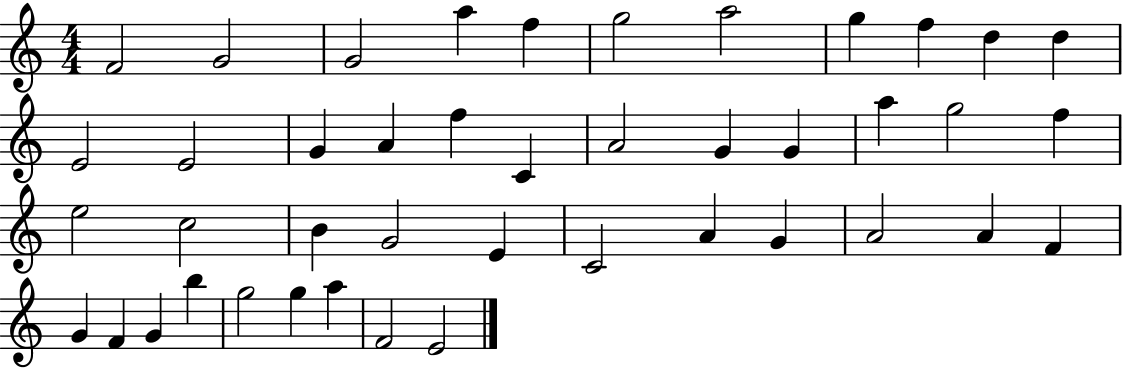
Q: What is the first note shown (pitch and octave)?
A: F4